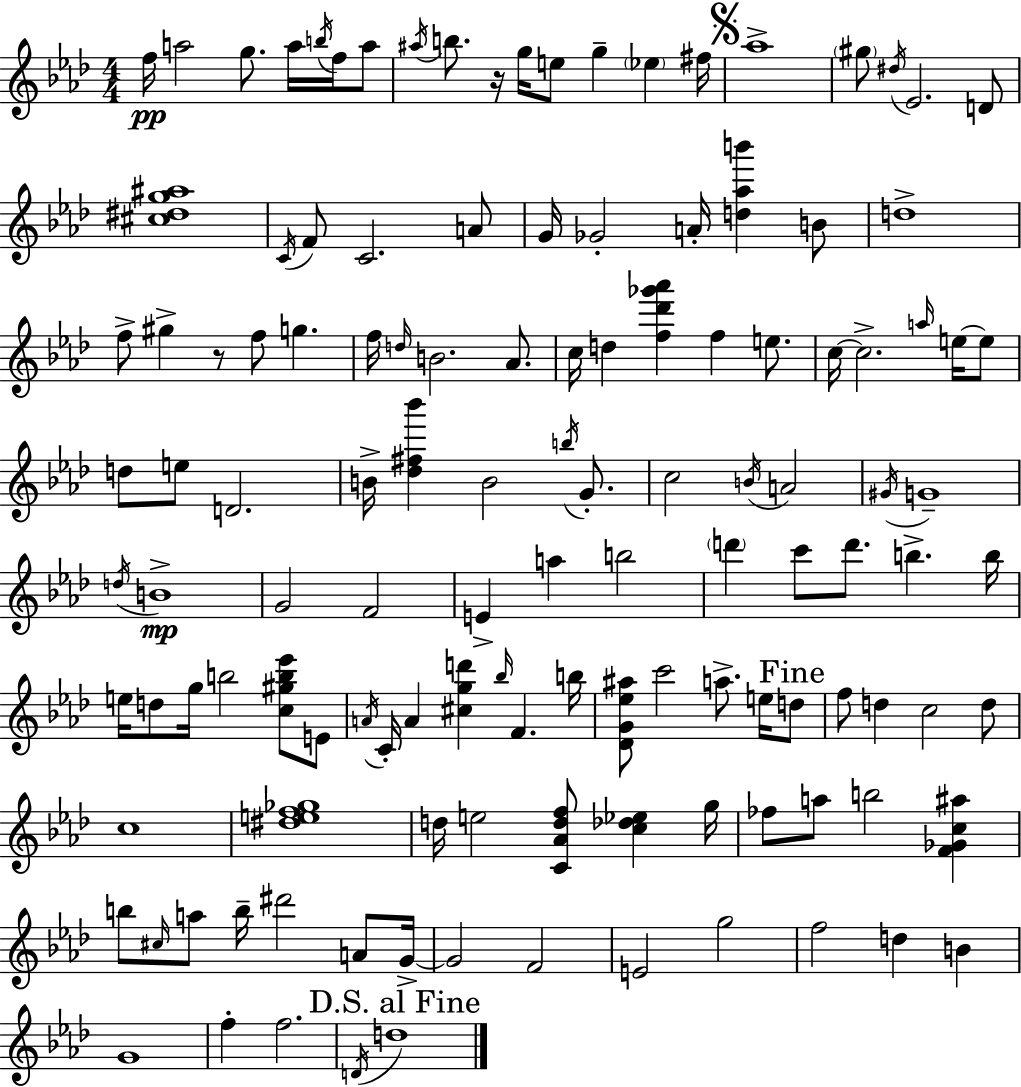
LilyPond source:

{
  \clef treble
  \numericTimeSignature
  \time 4/4
  \key f \minor
  f''16\pp a''2 g''8. a''16 \acciaccatura { b''16 } f''16 a''8 | \acciaccatura { ais''16 } b''8. r16 g''16 e''8 g''4-- \parenthesize ees''4 fis''16 | \mark \markup { \musicglyph "scripts.segno" } aes''1-> | \parenthesize gis''8 \acciaccatura { dis''16 } ees'2. d'8 | \break <cis'' dis'' g'' ais''>1 | \acciaccatura { c'16 } f'8 c'2. a'8 | g'16 ges'2-. a'16-. <d'' aes'' b'''>4 b'8 | d''1-> | \break f''8-> gis''4-> r8 f''8 g''4. | f''16 \grace { d''16 } b'2. aes'8. | c''16 d''4 <f'' des''' ges''' aes'''>4 f''4 e''8. | c''16~ c''2.-> \grace { a''16 } e''16~ e''8 | \break d''8 e''8 d'2. | b'16-> <des'' fis'' bes'''>4 b'2 \acciaccatura { b''16 } g'8.-. | c''2 \acciaccatura { b'16 } a'2 | \acciaccatura { gis'16 } g'1-- | \break \acciaccatura { d''16 }\mp b'1-> | g'2 f'2 | e'4-> a''4 b''2 | \parenthesize d'''4 c'''8 d'''8. b''4.-> b''16 | \break e''16 d''8 g''16 b''2 <c'' gis'' b'' ees'''>8 e'8 | \acciaccatura { a'16 } c'16-. a'4 <cis'' g'' d'''>4 \grace { bes''16 } f'4. b''16 | <des' g' ees'' ais''>8 c'''2 a''8.-> e''16 d''8 | \once \override Score.RehearsalMark.break-visibility = #begin-of-line-invisible \once \override Score.RehearsalMark.self-alignment-X = #RIGHT \mark "Fine" f''8 d''4 c''2 d''8 | \break c''1 | <dis'' e'' f'' ges''>1 | d''16 e''2 <c' aes' d'' f''>8 <c'' des'' ees''>4 g''16 | fes''8 a''8 b''2 <f' ges' c'' ais''>4 | \break b''8 \grace { cis''16 } a''8 b''16-- dis'''2 a'8 g'16->~ | g'2 f'2 | e'2 g''2 | f''2 d''4 b'4 | \break g'1 | f''4-. f''2. | \acciaccatura { d'16 } d''1 | \once \override Score.RehearsalMark.break-visibility = #begin-of-line-invisible \once \override Score.RehearsalMark.self-alignment-X = #RIGHT \mark "D.S. al Fine" \bar "|."
}